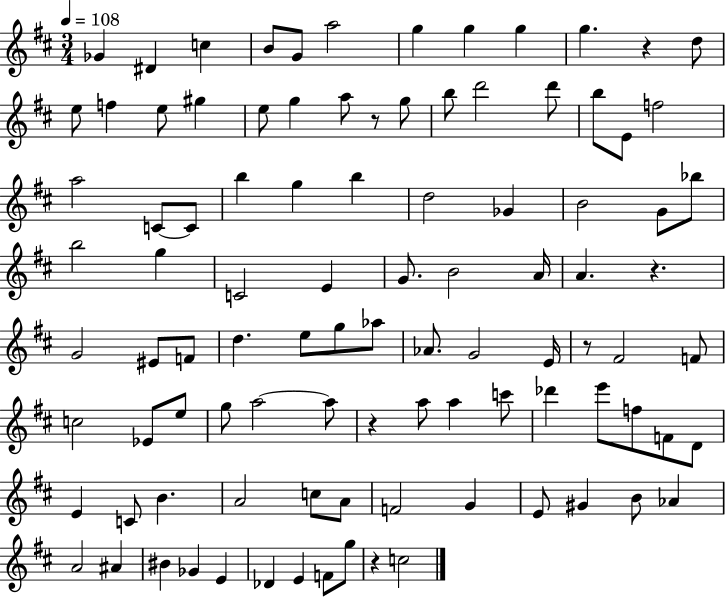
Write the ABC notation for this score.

X:1
T:
M:3/4
L:1/8
Q:1/4=108
K:D
_G2 ^D2 =c2 | B G a4 | g2 g2 g2 | g3 z2 d |
e =f2 e ^g2 | e g2 a z g | b d'4 d' | b E =f4 |
a4 =C- =C | b2 g2 b2 | d4 _G2 | B4 G _b |
b4 g2 | =C4 E2 | G3/2 B4 A/2 | A3 z3 |
G4 ^E =F | d3 e g _a | _A3/2 G4 E/2 | z F4 =F |
=c4 _E =e | g a4- a | z2 a a2 =c' | _d'2 e' =f =F =D |
E2 =C B3 | A4 =c A | =F4 G2 | E ^G2 B _A2 |
A4 ^A2 | ^B2 _G2 E2 | _D2 E2 =F g | z2 =c4 |]